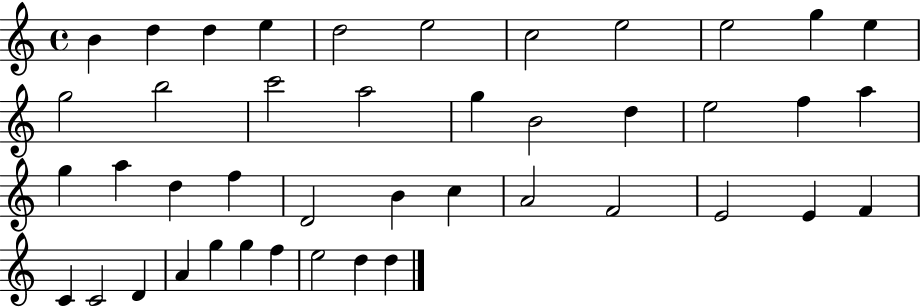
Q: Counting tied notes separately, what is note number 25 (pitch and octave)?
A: F5